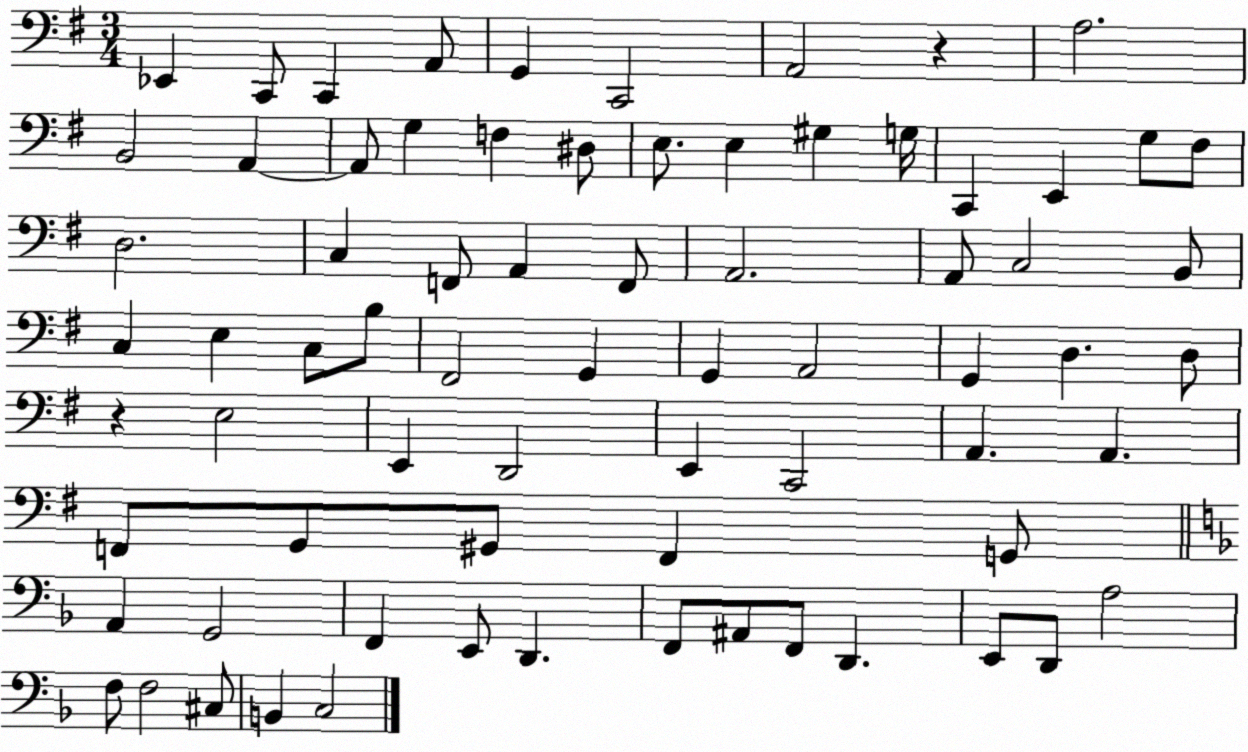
X:1
T:
M:3/4
L:1/8
K:G clef=bass
_E,,2 C,, C,,2 A,, | G,,2 C,,4 | A,,4 z2 | A,6 |
B,,4 A,,2- | A,, G,2 =F,2 ^D, | E,3/2 E,2 ^G,2 =G,/2 | C,,2 E,,2 G, F, |
D,6 | C,2 =F,, A,,2 =F,, | A,,6 | A,, C,4 B,, |
C,2 E,2 C, B, | F,,4 G,,2 | G,,2 A,,4 | G,,2 D,3 D, |
z2 E,4 | E,,2 D,,4 | E,,2 C,,4 | A,,3 A,,3 |
=F,, G,, ^G,, =F,,2 =G,, ||
K:F clef=bass
A,,2 G,,4 | F,,2 E,, D,,3 | F,, ^A,, F,, D,,3 | E,, D,, A,4 |
F, F,4 ^C, | =B,,2 C,4 |]